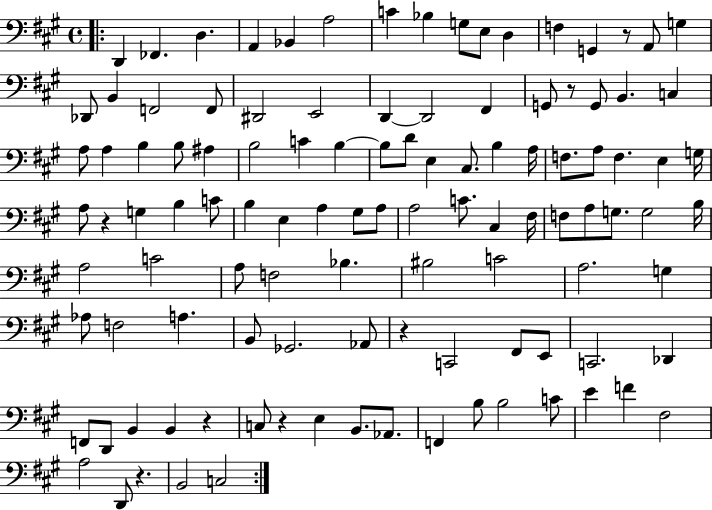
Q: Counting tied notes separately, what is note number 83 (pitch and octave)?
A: E2